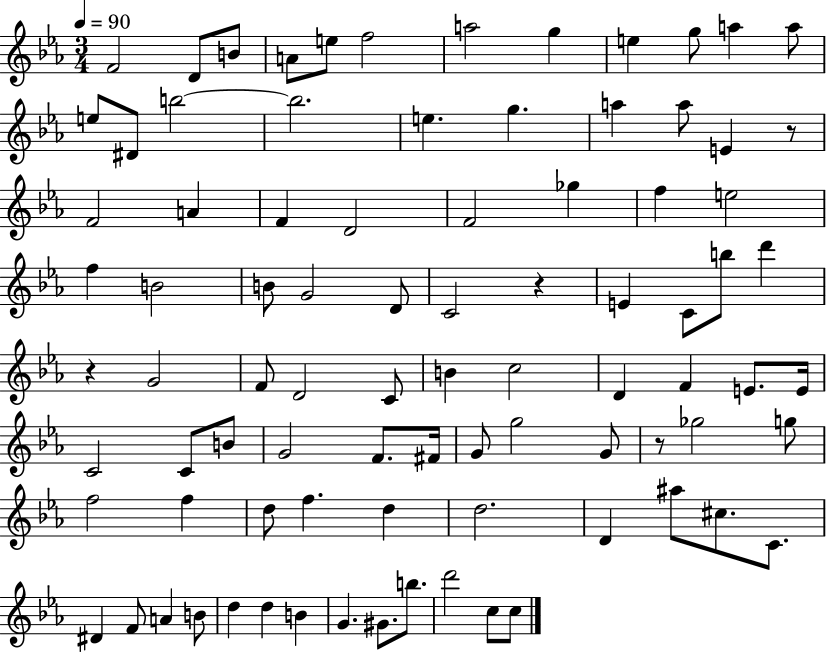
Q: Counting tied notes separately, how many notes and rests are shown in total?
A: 87